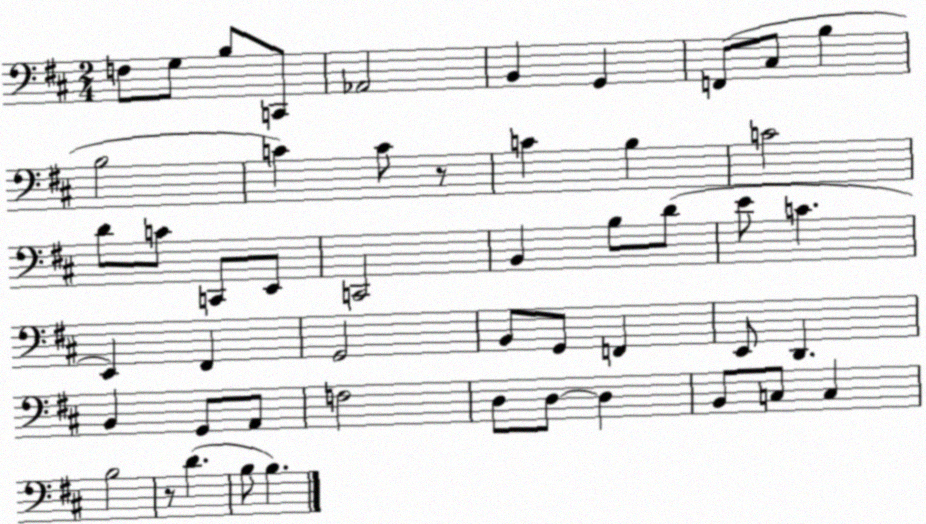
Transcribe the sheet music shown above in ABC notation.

X:1
T:
M:2/4
L:1/8
K:D clef=bass
=F, G, B, =C,, | _A,,4 | B,,2 G,,2 | (=F,, C, B,2 |
B,4 | =C2) =C z | =C2 B,2 | =C4 |
D =C =C,, E,, | =C,,4 | B,,2 B, (D | E =C3 |
E,,2) F,,2 | G,,4 | B,, G,, =F,,2 | E,, D,,3 |
B,,2 G,, A,, | =F,4 | D, D,- D,2 | B,, =C, =C,2 |
B,4 | z (D3 | B, B,3) |]